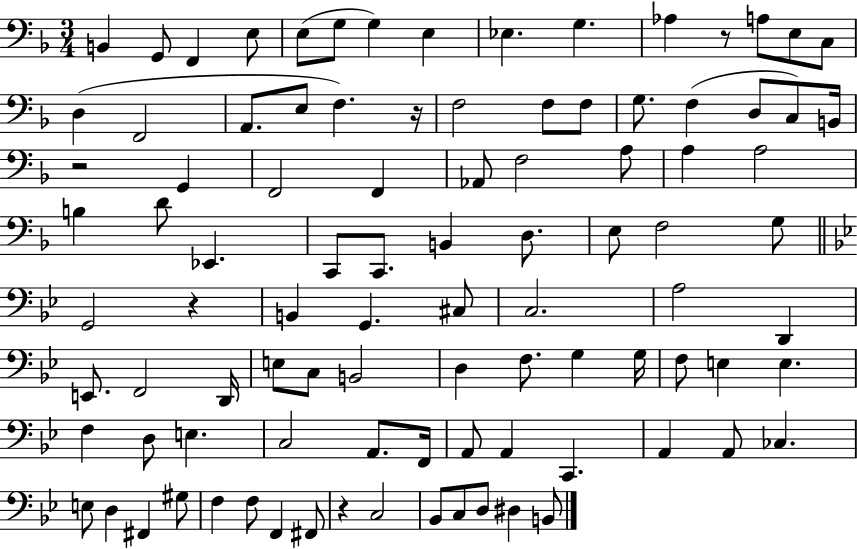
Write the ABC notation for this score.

X:1
T:
M:3/4
L:1/8
K:F clef=bass
=B,,2 G,, F,,2 E, | (E, G, G,2) E,2 | _E,3 G,3 | _A,2 z =A, E, C, |
(D,2 F,,4 | A,,3/2 E, F,3) z/2 | F,4 F, F, | G,3/2 (F,2 D, C,) =B,,/2 |
z4 G,,2 | F,,4 F,,2 | _A,, F,4 =A, | A,2 A,4 |
=B,2 D _E,,3 | C,, C,,3/2 =B,,2 D,3/2 | E, F,4 G, ||
K:Bb clef=bass
G,,4 z2 | =B,,2 G,,3 ^C, | C,6 | A,4 D,,2 |
=E,,3/2 F,,4 D,,/2 | =E, C, =B,,4 | D,2 F,3/2 G,2 G,/2 | F, =E,2 =E,3 |
F,2 D, =E,3 | C,4 A,,3/2 F,,/2 | A,, A,,2 C,,3 | A,,2 A,, _C,3 |
=E, D,2 ^F,,2 ^G, | F,2 F, F,,2 ^F,, | z2 C,4 | B,, C, D, ^D,2 =B,, |]